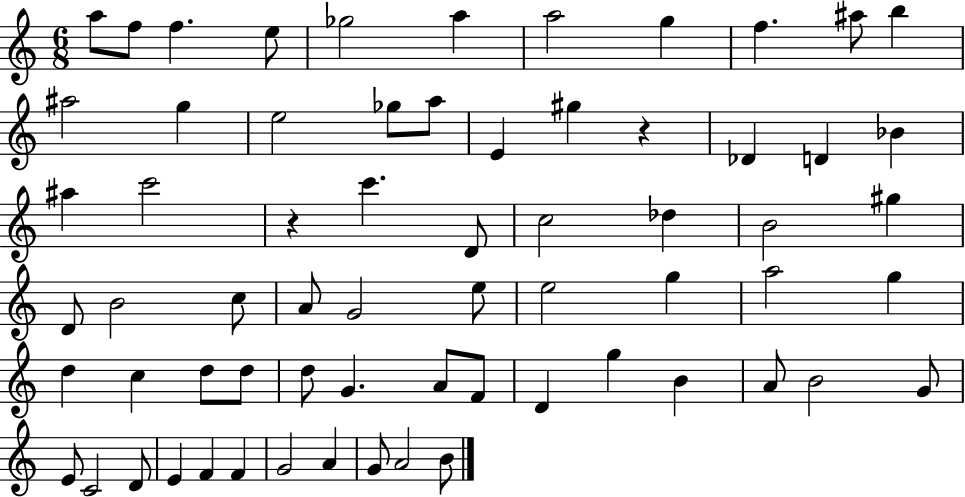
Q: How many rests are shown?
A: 2